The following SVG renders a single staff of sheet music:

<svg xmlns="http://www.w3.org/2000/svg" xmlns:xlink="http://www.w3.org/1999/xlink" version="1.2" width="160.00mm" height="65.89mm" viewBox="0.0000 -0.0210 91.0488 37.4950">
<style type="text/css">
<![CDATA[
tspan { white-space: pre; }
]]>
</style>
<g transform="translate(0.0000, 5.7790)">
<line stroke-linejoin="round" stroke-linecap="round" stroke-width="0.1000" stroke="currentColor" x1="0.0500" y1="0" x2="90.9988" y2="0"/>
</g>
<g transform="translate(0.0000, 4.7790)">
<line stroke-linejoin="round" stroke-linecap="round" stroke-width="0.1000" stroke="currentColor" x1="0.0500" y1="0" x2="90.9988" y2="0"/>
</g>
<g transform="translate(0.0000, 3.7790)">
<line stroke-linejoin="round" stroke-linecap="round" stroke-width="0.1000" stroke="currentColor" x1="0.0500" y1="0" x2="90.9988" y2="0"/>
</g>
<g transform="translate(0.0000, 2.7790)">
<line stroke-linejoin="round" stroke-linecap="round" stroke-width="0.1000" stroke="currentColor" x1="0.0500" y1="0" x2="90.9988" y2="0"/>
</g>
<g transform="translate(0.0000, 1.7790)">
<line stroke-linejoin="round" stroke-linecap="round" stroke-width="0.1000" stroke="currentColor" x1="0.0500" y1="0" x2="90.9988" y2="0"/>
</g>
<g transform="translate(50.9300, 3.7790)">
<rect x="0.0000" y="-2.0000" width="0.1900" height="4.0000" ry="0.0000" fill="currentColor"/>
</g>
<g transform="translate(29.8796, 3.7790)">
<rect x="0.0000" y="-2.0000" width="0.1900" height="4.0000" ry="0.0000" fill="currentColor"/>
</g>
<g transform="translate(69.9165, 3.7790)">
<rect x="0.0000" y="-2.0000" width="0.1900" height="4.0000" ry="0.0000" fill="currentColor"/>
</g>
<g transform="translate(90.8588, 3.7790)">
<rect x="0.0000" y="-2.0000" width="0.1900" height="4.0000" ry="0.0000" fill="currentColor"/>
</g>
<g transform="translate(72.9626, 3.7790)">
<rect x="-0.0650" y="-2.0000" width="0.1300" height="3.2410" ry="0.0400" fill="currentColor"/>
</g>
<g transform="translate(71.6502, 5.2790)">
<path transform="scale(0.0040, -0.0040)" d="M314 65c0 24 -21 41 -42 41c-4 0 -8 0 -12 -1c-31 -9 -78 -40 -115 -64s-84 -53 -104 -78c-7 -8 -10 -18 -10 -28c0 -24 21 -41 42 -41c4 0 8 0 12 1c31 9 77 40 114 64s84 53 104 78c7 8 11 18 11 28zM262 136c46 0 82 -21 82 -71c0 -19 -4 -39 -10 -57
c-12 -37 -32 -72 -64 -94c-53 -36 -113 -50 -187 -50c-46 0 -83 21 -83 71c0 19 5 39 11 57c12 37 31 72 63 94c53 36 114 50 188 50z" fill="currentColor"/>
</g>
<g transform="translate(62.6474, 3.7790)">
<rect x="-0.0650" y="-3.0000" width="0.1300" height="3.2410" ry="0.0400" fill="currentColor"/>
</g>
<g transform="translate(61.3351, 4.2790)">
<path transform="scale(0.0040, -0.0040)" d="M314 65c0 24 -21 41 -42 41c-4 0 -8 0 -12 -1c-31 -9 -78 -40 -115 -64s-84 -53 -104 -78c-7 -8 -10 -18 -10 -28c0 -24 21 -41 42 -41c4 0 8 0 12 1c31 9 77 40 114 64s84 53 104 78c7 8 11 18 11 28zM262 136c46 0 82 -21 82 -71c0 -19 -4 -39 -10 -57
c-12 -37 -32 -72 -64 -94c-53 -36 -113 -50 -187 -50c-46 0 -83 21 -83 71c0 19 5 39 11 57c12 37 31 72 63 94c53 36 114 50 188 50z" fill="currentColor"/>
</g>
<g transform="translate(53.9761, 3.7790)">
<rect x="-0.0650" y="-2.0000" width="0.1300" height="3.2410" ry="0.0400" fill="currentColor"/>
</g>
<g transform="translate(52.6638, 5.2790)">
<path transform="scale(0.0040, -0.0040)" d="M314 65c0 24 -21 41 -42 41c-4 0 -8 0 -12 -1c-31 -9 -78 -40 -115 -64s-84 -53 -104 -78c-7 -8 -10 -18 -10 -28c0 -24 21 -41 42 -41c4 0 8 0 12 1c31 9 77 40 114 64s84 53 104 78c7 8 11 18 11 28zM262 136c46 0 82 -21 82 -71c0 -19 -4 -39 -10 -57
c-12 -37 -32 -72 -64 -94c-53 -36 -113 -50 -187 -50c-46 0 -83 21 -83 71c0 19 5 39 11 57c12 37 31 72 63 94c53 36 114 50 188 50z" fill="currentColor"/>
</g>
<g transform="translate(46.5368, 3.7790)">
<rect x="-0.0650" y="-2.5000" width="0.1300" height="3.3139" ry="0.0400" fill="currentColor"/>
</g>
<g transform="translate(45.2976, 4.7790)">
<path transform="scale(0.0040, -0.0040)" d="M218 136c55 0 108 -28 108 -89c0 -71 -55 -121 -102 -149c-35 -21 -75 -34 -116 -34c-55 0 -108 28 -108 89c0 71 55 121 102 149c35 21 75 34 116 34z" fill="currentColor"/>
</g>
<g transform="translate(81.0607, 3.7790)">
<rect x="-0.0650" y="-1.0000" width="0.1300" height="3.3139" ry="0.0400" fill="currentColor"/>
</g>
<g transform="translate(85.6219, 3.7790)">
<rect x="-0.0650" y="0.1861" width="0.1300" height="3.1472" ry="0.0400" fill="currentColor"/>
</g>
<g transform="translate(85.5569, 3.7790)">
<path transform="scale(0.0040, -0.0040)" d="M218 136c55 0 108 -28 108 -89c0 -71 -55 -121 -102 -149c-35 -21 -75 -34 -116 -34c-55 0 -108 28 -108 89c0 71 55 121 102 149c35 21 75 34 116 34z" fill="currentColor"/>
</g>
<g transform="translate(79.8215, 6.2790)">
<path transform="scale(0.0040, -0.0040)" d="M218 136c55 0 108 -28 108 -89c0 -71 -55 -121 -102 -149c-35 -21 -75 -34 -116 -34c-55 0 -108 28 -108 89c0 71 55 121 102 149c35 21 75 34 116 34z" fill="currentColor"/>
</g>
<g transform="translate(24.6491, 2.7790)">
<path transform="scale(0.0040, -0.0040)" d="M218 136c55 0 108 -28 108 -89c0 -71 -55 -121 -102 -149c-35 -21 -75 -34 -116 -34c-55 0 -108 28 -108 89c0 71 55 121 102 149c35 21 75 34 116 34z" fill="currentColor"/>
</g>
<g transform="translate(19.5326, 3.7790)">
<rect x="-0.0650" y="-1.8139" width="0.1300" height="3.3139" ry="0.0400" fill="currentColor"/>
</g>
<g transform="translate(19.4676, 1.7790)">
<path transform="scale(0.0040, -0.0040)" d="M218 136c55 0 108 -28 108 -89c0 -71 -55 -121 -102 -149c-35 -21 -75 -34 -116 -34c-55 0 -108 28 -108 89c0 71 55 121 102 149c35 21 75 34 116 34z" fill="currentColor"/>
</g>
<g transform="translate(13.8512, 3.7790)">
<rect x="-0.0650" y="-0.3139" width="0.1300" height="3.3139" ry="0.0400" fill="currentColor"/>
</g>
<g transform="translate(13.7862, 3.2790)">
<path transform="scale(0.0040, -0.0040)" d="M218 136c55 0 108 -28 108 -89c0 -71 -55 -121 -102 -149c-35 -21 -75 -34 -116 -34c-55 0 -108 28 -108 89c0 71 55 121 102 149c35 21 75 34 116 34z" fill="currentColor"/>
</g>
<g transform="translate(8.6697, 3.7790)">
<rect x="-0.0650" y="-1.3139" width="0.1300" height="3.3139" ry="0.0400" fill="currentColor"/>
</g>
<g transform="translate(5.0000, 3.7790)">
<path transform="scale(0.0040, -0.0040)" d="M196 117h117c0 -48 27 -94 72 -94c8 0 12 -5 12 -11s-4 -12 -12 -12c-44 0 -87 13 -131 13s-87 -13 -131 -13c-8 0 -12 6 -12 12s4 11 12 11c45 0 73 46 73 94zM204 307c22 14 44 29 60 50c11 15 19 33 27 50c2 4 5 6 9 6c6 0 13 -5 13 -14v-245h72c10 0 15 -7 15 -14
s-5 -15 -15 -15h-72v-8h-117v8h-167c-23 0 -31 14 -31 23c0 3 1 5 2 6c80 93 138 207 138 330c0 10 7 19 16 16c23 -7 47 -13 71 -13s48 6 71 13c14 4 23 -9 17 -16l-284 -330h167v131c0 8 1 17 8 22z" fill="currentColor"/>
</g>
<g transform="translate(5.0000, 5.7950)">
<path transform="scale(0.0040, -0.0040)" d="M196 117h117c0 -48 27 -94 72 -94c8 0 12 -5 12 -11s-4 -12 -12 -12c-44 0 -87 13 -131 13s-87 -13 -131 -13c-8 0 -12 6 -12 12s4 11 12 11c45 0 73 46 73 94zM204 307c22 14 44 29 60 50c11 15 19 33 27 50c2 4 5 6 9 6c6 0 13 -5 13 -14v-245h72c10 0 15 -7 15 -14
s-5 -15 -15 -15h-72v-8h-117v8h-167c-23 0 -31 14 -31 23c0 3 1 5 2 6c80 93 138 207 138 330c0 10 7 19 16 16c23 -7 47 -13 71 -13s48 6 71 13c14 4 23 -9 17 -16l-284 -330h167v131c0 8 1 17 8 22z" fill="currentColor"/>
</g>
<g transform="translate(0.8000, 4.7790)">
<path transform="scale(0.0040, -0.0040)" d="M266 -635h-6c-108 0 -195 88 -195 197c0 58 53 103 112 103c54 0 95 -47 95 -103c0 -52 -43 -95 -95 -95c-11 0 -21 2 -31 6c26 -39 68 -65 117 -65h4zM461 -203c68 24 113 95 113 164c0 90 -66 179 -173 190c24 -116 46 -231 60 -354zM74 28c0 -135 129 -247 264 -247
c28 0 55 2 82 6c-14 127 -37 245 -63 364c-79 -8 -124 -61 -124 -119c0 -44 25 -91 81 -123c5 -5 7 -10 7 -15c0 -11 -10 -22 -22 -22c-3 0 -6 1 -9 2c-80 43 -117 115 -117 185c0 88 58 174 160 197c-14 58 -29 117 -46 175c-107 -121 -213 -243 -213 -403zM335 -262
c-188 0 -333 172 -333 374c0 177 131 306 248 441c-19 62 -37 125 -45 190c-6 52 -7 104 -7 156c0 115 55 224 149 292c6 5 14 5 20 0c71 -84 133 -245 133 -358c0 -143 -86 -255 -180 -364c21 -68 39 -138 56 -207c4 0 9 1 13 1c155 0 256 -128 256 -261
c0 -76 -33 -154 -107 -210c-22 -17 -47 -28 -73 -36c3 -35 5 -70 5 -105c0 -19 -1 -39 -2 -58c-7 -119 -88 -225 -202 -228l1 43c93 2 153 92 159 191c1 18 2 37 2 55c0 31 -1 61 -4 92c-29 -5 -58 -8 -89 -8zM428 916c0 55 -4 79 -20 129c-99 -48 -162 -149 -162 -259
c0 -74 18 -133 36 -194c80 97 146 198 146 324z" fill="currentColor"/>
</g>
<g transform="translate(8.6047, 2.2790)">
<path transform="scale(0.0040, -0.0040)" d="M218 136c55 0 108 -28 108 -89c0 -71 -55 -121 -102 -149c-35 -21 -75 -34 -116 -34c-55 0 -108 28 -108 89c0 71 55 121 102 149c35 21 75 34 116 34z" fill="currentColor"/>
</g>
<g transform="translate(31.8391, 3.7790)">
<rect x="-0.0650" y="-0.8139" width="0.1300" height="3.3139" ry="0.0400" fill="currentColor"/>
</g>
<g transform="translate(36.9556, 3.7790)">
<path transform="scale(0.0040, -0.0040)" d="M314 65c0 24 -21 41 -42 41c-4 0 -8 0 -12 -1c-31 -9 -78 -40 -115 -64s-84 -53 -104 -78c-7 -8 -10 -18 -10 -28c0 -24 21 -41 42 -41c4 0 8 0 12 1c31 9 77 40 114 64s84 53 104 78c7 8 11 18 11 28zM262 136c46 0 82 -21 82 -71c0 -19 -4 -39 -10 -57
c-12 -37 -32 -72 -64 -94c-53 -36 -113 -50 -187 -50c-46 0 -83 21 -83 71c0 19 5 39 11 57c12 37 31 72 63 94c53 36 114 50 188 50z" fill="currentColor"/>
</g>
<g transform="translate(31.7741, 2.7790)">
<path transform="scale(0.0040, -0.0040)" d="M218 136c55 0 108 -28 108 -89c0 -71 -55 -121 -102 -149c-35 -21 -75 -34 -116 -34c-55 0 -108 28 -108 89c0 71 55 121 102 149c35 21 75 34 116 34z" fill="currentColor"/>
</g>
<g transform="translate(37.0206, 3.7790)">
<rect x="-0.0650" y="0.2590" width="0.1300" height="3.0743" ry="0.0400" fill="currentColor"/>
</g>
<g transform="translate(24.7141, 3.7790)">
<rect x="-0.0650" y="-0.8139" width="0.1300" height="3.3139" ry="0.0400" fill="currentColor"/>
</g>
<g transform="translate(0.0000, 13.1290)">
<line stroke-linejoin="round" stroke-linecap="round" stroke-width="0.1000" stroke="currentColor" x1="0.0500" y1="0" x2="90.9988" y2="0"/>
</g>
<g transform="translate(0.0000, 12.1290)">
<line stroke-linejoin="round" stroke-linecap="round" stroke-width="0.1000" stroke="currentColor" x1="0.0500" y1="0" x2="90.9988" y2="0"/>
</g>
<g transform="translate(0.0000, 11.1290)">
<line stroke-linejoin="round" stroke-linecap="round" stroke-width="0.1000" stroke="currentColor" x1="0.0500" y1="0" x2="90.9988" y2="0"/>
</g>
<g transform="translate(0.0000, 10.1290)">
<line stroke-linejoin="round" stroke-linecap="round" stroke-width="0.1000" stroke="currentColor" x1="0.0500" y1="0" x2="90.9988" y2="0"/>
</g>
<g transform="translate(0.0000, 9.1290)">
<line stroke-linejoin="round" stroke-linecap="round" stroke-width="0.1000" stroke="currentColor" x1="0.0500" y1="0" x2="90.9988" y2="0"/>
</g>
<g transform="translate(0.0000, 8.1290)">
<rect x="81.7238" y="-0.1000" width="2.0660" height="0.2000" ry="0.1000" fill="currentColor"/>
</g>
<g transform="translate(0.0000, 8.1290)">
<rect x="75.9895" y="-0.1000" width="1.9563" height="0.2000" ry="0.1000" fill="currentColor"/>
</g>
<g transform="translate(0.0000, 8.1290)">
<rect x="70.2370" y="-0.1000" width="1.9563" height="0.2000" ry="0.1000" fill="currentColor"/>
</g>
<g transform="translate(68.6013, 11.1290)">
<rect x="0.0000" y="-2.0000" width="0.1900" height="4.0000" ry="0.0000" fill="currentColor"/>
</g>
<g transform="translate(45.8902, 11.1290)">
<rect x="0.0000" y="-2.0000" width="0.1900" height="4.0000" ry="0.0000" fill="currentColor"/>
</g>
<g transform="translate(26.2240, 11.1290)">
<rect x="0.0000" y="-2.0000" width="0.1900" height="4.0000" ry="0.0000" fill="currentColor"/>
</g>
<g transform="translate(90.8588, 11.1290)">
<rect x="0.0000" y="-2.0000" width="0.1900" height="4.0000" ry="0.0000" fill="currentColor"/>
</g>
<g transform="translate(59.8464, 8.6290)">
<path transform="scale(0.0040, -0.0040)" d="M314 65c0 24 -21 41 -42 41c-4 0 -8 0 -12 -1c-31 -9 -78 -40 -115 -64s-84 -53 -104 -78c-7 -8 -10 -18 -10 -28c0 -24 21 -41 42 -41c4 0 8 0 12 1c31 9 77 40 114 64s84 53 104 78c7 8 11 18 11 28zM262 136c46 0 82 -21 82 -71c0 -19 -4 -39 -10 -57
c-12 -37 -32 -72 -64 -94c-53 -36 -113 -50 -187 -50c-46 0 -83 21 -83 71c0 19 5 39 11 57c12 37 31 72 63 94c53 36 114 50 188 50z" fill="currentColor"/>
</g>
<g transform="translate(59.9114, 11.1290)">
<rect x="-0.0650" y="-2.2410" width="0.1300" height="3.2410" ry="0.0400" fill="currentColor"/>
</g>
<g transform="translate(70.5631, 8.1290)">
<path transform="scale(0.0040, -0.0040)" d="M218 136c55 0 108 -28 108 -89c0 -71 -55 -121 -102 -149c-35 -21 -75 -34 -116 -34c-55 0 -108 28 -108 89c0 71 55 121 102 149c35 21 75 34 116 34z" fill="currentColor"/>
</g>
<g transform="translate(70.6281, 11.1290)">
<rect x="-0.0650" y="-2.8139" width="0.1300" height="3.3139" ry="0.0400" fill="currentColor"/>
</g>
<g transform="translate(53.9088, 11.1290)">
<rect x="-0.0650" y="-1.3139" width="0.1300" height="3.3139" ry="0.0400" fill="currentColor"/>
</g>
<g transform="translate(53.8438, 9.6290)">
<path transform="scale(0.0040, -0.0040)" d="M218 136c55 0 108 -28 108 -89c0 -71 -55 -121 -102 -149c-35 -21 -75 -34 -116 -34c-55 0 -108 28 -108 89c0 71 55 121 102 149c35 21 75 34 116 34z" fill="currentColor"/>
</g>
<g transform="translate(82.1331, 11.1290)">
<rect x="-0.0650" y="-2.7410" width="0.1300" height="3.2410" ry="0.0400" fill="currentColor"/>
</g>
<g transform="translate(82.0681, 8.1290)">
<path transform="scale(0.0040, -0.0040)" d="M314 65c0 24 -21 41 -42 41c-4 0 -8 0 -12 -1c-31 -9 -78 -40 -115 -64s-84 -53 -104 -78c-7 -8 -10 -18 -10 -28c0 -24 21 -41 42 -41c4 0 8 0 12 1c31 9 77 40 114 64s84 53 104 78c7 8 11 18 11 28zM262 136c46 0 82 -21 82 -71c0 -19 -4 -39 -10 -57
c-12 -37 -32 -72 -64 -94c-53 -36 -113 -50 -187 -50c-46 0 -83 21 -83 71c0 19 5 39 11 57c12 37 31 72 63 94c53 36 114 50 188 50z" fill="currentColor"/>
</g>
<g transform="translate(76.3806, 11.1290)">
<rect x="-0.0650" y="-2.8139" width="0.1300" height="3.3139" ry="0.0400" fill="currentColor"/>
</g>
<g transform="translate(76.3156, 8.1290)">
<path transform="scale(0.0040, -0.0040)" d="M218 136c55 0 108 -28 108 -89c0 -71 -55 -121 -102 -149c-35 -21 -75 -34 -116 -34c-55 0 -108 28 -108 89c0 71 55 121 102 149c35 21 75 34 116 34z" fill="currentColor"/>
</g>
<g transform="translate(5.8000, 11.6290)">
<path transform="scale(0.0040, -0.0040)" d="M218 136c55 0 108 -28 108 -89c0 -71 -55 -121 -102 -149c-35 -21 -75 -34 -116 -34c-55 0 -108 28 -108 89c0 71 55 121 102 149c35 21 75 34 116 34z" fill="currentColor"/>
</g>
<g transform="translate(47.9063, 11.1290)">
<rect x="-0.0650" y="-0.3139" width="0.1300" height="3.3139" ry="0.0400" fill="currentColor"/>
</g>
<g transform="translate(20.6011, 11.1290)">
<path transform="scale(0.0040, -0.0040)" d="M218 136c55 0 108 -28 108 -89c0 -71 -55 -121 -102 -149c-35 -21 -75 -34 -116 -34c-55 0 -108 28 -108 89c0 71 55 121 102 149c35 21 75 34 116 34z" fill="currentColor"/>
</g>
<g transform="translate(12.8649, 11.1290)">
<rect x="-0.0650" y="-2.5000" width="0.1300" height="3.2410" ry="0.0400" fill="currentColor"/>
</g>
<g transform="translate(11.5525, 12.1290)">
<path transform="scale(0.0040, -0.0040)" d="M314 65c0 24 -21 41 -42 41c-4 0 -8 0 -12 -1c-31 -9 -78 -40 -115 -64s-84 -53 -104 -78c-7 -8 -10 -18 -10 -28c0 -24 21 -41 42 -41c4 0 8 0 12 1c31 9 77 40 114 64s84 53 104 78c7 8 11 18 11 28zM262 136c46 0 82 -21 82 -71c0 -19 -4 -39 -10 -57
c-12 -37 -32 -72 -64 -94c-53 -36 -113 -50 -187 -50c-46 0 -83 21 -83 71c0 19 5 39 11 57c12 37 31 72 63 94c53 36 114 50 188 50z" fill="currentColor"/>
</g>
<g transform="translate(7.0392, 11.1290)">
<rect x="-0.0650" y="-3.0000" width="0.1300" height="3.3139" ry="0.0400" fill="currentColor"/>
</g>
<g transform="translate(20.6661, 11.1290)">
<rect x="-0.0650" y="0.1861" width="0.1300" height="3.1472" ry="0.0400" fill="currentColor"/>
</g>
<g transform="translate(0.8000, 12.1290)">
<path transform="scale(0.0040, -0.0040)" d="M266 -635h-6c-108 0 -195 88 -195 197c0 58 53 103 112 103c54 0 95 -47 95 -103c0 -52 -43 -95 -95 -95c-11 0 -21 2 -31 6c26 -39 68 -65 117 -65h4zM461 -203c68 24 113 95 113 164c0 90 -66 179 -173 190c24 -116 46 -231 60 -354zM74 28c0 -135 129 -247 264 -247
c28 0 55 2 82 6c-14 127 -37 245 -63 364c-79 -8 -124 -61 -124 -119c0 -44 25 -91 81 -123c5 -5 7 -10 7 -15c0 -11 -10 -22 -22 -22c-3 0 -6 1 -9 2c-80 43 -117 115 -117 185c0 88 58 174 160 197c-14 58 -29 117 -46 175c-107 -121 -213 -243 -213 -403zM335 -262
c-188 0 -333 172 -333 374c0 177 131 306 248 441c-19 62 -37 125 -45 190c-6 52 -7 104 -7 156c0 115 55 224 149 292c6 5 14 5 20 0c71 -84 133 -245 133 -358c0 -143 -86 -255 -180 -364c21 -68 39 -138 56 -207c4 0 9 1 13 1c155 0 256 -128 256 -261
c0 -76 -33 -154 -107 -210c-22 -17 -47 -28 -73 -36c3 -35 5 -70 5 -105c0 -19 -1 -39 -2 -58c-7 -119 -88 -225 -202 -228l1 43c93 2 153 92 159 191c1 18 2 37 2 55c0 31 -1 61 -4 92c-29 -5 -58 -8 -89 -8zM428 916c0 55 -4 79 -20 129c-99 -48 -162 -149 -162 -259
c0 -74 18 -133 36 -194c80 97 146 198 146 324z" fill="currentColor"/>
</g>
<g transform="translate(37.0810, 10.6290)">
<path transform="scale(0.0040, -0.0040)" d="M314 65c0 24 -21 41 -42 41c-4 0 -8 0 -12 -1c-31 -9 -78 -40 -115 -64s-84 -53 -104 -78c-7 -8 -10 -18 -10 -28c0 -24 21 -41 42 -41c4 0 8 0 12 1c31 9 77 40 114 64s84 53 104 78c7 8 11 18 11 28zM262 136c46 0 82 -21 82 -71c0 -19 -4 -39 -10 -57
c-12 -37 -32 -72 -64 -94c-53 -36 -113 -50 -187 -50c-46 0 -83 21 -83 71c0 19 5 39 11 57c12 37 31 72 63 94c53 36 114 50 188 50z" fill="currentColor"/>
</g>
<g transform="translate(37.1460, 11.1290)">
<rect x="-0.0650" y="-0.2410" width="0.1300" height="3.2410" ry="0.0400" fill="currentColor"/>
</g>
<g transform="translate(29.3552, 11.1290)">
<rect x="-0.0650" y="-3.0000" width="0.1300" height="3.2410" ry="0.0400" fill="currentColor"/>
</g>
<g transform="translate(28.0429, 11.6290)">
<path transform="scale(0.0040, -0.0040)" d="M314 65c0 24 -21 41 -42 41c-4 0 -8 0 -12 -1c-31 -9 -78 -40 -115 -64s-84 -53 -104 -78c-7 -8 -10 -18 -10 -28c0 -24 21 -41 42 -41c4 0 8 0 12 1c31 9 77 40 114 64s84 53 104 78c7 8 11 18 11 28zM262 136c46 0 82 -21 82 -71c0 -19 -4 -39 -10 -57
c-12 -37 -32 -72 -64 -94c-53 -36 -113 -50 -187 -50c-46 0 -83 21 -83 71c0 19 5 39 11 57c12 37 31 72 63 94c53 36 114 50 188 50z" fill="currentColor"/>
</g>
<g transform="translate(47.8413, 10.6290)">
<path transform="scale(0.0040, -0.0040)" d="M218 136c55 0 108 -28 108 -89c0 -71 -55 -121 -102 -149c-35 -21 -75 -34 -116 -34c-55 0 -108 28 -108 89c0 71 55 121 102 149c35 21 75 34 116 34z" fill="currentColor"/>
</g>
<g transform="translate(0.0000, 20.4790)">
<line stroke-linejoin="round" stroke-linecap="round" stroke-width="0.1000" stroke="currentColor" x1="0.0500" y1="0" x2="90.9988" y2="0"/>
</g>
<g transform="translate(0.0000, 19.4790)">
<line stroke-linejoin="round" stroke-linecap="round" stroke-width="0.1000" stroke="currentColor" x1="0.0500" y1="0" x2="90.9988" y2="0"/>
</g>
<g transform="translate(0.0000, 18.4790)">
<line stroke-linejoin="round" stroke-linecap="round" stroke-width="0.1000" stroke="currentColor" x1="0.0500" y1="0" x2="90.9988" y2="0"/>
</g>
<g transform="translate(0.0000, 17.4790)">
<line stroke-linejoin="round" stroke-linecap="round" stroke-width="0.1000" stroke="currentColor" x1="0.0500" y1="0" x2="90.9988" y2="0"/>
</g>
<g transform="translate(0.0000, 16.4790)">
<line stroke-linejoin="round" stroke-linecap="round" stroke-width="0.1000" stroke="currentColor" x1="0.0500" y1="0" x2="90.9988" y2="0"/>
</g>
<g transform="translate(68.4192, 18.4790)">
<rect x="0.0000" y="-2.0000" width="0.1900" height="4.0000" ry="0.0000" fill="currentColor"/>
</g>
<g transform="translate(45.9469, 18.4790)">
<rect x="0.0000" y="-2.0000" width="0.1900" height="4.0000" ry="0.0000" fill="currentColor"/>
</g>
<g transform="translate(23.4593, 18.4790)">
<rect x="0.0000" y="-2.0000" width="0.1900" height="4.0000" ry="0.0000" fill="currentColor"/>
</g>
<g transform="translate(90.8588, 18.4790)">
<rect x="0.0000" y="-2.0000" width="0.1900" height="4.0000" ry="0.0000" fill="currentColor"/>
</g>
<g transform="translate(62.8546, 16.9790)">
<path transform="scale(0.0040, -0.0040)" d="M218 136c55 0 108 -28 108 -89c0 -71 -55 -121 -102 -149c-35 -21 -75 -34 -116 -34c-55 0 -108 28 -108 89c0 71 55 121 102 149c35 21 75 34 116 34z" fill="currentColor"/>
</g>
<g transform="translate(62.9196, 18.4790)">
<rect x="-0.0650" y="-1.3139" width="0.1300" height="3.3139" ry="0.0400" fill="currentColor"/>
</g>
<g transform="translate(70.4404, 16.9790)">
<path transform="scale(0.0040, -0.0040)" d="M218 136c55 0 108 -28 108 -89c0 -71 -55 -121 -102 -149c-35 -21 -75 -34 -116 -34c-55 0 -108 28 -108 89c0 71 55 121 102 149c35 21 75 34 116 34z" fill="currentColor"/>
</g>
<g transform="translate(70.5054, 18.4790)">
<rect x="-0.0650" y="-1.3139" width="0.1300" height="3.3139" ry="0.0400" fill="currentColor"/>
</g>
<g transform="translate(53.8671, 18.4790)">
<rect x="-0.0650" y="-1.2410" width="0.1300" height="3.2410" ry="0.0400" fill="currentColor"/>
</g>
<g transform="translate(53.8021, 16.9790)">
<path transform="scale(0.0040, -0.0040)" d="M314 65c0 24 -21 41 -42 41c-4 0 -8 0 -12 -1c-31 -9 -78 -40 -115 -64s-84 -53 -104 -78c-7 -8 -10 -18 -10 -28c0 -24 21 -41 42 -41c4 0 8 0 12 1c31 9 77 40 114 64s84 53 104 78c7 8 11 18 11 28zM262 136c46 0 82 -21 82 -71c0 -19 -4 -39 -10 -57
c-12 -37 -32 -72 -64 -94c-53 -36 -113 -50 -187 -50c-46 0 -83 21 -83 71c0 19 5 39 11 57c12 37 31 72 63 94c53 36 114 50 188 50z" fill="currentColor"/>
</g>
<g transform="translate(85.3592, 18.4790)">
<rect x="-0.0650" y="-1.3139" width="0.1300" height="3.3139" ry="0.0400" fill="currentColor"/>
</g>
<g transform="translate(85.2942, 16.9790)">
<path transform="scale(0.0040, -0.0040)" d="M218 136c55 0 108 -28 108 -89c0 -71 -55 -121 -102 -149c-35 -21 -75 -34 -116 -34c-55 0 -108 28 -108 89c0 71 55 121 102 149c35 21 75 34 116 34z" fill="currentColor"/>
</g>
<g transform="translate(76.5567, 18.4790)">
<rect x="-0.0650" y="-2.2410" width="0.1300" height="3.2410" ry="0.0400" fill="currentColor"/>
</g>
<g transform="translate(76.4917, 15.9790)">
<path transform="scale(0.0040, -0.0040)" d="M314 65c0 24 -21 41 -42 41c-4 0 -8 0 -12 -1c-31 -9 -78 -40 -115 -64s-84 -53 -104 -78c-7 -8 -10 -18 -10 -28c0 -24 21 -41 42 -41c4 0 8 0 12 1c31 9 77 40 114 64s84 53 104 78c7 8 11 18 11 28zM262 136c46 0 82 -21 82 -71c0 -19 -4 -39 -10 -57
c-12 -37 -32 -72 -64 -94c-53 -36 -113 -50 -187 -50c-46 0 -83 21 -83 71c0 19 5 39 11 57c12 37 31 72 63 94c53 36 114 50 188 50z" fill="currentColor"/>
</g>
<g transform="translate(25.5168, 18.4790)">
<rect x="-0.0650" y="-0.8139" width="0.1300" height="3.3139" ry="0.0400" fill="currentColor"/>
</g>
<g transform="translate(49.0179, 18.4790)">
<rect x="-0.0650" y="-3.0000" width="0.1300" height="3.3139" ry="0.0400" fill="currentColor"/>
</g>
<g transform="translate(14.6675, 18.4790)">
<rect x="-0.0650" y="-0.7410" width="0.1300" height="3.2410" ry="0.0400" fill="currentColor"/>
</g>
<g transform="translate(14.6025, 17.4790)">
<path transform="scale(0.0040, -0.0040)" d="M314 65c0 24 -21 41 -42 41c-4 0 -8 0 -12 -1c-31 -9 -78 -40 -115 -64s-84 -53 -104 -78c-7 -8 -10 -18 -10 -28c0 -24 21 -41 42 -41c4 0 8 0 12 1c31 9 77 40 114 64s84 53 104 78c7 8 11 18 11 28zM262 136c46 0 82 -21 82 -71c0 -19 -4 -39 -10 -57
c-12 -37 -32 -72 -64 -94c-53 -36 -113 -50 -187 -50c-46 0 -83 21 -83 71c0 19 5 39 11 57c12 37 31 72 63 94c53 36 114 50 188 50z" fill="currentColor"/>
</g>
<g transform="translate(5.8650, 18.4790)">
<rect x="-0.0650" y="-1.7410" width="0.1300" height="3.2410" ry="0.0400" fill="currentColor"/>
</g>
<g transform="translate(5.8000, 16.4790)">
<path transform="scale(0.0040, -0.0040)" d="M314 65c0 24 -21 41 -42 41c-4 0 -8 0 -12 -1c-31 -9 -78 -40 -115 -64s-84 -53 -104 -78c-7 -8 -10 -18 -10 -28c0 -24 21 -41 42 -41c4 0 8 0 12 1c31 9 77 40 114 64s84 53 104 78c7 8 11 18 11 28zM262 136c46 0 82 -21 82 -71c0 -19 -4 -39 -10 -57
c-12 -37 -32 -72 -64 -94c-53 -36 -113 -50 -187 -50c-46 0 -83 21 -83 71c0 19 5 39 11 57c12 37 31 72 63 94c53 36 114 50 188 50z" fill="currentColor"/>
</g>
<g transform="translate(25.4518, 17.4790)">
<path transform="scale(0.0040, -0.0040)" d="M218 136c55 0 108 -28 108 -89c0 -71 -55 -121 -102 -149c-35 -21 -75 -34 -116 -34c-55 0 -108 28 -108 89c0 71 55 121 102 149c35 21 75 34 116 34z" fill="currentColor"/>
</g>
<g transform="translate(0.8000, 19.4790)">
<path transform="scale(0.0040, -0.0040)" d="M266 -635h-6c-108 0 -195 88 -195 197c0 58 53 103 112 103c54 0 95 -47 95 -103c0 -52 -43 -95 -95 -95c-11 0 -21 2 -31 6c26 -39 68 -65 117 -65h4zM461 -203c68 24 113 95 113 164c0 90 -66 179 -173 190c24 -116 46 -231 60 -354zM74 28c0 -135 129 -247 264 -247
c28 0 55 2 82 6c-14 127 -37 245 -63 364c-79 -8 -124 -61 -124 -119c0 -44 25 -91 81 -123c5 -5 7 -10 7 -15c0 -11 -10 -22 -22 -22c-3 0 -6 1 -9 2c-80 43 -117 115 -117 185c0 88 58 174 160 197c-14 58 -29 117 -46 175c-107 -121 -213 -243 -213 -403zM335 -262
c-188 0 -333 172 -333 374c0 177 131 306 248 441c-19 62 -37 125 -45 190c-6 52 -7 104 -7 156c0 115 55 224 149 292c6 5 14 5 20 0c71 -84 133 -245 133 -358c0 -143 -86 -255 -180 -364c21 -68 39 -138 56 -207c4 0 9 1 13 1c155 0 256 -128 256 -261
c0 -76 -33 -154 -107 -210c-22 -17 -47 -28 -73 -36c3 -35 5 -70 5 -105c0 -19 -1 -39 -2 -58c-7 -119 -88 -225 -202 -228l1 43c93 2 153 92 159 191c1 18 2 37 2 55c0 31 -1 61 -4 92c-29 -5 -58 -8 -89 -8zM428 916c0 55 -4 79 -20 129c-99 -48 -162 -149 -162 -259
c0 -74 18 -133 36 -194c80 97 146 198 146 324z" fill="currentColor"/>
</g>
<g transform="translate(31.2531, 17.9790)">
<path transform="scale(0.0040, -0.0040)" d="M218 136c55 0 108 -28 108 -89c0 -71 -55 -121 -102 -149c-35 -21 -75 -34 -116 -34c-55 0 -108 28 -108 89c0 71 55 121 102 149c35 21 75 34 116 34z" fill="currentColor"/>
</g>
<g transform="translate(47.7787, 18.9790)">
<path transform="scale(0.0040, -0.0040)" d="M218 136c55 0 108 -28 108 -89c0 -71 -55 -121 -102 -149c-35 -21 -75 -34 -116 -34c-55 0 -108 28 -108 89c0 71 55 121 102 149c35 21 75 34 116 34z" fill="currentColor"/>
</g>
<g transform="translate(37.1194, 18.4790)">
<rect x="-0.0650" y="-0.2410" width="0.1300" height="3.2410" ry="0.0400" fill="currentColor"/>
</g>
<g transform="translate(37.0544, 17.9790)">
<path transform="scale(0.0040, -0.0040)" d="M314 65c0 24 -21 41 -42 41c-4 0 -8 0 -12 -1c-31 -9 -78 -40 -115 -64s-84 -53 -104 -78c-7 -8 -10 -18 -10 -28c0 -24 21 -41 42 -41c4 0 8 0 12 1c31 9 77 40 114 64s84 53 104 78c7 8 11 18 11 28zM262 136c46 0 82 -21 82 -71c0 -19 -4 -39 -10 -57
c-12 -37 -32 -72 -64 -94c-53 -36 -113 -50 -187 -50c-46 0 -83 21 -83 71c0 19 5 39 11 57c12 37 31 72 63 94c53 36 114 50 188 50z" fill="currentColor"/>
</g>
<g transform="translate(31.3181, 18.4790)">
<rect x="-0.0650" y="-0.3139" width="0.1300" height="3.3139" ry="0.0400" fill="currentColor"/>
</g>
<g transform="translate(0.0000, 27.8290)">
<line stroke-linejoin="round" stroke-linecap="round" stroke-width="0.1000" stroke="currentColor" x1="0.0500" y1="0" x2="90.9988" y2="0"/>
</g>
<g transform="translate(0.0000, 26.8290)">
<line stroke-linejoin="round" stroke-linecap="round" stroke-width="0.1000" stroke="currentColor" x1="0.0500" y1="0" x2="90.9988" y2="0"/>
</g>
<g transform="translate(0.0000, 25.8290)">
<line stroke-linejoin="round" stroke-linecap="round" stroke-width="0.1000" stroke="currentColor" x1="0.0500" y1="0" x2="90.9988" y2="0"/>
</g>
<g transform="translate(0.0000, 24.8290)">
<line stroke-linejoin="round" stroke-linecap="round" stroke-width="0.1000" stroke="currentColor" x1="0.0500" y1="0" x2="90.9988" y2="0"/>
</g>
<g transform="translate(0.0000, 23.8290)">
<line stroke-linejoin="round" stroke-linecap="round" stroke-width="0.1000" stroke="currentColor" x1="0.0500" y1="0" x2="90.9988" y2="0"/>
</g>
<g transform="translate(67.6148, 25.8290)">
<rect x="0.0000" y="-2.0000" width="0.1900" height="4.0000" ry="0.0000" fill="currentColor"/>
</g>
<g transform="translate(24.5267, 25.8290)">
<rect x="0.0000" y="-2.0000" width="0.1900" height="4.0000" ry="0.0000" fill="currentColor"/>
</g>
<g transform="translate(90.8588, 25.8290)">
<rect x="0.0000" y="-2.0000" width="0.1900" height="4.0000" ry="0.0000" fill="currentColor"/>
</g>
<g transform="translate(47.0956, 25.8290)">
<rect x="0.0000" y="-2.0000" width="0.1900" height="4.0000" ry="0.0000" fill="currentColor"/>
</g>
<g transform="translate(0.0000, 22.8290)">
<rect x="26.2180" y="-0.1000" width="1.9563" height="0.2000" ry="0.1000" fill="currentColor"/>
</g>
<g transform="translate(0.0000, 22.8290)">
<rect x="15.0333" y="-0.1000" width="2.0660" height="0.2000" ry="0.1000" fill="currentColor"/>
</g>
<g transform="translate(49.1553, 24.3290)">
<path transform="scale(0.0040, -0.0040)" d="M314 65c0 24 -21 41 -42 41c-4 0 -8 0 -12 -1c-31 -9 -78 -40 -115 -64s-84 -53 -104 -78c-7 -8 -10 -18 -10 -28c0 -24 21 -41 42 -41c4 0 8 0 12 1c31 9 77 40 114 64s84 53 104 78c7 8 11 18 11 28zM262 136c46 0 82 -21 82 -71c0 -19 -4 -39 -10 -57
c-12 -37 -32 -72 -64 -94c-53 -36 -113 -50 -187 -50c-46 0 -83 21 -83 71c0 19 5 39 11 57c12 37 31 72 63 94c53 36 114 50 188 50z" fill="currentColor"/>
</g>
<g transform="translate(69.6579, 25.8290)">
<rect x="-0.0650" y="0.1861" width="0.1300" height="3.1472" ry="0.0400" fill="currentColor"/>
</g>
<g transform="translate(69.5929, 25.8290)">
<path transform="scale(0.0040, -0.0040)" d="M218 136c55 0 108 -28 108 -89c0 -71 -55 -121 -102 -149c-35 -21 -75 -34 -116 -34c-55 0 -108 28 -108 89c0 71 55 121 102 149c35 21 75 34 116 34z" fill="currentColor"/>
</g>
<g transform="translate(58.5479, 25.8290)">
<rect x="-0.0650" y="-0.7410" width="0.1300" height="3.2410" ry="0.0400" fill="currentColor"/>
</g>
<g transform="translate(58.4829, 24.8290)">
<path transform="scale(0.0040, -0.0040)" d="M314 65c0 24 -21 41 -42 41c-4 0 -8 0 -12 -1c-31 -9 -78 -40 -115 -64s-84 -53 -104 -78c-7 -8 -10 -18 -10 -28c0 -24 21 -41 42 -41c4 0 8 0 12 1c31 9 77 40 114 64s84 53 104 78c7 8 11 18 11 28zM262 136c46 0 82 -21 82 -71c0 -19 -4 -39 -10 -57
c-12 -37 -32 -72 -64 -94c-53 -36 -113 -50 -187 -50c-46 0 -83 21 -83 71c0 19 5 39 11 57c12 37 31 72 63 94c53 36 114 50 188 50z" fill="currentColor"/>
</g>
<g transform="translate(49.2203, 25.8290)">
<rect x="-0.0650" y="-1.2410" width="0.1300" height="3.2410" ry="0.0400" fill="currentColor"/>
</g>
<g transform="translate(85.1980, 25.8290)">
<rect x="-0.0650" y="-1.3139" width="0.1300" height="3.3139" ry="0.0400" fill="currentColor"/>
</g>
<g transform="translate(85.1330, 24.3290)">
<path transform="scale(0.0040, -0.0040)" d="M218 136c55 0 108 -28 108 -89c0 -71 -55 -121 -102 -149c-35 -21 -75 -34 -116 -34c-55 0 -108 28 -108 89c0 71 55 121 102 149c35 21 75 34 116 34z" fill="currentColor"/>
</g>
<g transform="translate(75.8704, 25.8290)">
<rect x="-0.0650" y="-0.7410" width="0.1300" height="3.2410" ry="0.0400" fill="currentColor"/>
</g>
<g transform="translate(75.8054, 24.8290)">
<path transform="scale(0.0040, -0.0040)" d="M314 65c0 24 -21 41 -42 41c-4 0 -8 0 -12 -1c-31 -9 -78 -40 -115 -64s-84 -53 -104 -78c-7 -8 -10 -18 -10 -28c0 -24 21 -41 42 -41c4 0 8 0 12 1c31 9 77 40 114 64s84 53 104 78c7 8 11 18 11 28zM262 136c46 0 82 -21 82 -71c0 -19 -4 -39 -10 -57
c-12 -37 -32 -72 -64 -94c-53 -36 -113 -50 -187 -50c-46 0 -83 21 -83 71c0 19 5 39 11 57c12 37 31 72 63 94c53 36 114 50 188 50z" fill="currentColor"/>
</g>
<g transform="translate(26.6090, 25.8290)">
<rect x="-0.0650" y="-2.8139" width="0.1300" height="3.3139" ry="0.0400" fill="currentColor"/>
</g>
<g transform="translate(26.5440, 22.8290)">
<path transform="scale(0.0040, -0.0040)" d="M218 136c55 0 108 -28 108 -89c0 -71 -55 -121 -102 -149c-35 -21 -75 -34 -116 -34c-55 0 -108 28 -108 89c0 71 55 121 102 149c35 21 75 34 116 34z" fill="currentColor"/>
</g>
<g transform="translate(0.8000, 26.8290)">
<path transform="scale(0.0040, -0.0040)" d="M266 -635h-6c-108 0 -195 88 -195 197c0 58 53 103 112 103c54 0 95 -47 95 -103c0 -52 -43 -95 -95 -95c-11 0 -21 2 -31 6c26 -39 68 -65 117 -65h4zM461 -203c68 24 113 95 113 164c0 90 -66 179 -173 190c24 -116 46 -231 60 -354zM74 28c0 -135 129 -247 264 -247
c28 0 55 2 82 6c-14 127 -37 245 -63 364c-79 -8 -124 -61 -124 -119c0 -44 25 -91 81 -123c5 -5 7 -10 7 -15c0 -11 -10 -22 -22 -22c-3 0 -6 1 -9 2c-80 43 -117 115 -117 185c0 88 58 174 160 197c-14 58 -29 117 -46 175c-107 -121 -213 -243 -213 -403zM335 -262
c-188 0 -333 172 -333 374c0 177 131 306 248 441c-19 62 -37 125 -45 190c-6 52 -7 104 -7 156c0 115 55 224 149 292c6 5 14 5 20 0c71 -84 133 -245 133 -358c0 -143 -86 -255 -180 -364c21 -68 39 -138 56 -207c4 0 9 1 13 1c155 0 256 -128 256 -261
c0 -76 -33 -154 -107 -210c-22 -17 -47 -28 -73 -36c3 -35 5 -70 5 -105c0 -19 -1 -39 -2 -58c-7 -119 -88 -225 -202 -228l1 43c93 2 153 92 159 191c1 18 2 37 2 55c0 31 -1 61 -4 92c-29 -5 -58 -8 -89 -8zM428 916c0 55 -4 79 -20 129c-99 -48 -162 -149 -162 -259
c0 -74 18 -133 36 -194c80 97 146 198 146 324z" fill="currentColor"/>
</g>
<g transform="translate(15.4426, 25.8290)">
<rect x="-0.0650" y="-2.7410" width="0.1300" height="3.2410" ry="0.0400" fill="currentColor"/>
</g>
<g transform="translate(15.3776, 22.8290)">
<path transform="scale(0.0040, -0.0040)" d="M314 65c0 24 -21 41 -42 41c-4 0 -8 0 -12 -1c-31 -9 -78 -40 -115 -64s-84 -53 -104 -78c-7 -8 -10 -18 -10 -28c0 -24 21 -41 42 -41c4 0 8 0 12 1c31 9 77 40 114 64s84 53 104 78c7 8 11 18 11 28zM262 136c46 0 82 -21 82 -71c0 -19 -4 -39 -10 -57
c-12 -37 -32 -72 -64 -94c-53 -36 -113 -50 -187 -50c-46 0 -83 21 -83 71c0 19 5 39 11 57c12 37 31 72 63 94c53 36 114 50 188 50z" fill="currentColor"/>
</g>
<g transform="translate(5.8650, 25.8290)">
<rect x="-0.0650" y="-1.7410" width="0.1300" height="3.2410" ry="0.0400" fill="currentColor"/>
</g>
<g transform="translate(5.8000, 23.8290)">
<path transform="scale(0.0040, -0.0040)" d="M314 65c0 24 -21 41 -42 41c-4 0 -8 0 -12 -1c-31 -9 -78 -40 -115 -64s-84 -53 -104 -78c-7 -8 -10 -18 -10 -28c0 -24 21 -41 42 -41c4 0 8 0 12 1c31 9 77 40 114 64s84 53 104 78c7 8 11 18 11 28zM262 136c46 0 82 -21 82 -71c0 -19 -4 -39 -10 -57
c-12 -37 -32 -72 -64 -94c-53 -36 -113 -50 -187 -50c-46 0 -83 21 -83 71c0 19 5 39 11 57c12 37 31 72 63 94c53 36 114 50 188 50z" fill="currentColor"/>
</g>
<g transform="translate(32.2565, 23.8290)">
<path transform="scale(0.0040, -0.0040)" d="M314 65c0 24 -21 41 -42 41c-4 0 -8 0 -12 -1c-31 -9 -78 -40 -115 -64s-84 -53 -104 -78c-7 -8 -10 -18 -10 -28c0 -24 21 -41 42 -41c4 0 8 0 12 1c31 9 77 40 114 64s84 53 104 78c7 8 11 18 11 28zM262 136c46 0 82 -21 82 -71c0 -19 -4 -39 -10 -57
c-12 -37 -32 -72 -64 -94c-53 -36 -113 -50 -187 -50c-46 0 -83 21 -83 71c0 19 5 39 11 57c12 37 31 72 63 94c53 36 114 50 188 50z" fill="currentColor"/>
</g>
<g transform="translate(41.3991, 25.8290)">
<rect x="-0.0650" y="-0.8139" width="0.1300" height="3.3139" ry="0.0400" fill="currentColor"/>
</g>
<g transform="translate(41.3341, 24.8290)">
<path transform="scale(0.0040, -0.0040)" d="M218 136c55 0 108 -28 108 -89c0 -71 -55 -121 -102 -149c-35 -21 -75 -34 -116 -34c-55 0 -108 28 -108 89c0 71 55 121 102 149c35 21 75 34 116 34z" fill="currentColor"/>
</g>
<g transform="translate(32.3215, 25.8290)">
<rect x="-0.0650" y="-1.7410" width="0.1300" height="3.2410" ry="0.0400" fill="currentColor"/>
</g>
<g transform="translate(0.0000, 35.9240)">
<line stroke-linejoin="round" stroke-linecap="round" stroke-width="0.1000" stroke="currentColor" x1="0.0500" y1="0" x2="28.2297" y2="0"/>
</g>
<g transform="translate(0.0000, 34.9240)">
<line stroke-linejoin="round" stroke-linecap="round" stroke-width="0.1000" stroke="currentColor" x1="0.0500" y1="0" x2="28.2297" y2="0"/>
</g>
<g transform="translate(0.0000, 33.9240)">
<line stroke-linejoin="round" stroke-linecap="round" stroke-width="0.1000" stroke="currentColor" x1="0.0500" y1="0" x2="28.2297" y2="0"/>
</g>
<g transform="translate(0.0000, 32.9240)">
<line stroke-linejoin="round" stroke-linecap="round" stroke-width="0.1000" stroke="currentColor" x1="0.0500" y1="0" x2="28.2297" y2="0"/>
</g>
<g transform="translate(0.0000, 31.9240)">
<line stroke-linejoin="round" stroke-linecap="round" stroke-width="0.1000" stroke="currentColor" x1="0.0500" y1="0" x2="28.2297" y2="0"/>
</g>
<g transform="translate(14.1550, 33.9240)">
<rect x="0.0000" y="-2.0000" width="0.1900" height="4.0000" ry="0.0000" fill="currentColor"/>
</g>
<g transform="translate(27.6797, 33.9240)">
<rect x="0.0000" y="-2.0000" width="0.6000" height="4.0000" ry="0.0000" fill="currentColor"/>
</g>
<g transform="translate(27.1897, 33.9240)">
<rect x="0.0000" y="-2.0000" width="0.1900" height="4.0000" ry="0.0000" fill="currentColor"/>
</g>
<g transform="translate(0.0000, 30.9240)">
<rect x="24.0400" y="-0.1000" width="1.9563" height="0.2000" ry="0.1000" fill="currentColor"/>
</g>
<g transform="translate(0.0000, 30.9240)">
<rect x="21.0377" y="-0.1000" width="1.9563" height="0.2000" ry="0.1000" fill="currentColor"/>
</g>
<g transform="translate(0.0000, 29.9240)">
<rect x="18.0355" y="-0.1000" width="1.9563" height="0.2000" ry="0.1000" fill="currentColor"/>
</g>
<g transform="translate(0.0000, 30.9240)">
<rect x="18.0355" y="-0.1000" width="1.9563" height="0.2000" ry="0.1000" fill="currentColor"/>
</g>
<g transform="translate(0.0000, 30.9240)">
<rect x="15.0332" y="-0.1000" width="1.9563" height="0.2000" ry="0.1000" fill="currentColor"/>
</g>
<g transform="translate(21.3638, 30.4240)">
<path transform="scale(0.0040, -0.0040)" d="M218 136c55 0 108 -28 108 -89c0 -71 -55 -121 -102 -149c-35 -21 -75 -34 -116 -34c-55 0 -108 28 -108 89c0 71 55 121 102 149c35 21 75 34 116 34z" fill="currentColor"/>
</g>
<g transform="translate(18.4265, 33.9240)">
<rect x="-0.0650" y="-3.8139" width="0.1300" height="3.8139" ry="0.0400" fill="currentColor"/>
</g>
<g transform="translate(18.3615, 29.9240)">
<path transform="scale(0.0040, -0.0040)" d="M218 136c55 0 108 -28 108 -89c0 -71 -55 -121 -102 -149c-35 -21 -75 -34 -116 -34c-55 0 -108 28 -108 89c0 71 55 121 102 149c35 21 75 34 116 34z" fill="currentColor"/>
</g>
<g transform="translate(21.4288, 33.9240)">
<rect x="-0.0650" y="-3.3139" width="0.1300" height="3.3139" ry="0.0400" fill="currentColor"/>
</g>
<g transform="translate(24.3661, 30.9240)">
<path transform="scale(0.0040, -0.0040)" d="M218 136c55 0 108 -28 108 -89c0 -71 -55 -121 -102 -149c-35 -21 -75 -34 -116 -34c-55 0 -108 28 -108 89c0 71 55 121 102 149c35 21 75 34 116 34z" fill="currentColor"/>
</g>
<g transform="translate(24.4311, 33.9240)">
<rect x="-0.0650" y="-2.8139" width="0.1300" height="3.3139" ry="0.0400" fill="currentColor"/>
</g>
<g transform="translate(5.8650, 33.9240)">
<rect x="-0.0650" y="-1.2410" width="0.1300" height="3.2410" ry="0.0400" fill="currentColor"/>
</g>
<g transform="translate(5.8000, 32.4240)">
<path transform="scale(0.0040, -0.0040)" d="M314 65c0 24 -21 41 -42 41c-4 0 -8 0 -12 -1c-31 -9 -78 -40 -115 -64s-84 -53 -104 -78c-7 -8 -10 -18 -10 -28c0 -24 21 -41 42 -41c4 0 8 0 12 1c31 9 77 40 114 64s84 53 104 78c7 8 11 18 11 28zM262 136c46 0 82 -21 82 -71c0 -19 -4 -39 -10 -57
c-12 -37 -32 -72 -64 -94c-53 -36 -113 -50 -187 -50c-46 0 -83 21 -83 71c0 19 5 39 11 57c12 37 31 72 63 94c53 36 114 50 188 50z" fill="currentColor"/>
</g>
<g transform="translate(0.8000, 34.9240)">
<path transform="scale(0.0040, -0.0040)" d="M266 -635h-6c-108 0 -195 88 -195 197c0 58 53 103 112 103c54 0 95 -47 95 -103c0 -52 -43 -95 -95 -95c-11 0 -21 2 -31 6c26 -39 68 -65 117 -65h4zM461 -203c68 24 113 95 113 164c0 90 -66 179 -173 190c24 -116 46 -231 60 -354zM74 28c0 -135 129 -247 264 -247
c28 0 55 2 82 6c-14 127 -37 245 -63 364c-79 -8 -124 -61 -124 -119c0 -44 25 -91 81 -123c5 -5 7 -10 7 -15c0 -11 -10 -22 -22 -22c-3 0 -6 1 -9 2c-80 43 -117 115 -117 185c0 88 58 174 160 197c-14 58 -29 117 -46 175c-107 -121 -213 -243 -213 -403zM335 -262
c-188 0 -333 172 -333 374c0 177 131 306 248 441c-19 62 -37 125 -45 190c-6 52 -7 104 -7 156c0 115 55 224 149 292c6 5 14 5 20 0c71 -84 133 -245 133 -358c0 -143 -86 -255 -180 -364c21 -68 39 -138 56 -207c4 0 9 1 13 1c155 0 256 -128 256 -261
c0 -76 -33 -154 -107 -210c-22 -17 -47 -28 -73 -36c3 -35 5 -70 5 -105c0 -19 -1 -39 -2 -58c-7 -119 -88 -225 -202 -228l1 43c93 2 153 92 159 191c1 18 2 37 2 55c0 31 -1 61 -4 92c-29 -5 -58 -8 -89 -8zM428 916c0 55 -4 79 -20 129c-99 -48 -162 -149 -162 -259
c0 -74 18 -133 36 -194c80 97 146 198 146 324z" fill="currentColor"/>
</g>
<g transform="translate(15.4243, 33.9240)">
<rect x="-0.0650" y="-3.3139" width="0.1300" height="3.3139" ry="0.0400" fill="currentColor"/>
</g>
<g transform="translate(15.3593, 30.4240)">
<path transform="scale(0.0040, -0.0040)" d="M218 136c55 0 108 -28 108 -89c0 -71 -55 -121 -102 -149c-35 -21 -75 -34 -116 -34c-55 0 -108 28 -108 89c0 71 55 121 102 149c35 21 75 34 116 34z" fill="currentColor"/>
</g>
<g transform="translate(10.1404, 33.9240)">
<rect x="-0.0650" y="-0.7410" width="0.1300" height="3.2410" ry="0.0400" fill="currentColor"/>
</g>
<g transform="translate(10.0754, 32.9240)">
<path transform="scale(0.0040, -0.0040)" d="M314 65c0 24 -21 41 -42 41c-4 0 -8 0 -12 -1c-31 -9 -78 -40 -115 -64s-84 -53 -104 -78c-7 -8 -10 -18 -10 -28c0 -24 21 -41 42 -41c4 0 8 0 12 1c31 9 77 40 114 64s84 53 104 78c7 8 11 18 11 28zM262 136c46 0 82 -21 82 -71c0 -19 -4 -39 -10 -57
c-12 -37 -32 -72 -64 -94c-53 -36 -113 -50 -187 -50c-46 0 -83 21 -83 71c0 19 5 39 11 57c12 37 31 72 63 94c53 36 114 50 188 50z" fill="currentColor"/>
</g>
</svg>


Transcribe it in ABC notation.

X:1
T:
M:4/4
L:1/8
K:C
e2 c2 f2 d2 | d2 B4 G2 | F4 A4 | F4 D2 B2 |
A2 G4 B2 | A4 c4 | c2 e2 g4 | a2 a2 a4 |
f4 d4 | d2 c2 c4 | A2 e4 e2 | e2 g4 e2 |
f4 a4 | a2 f4 d2 | e4 d4 | B2 d4 e2 |
e4 d4 | b2 c'2 b2 a2 |]